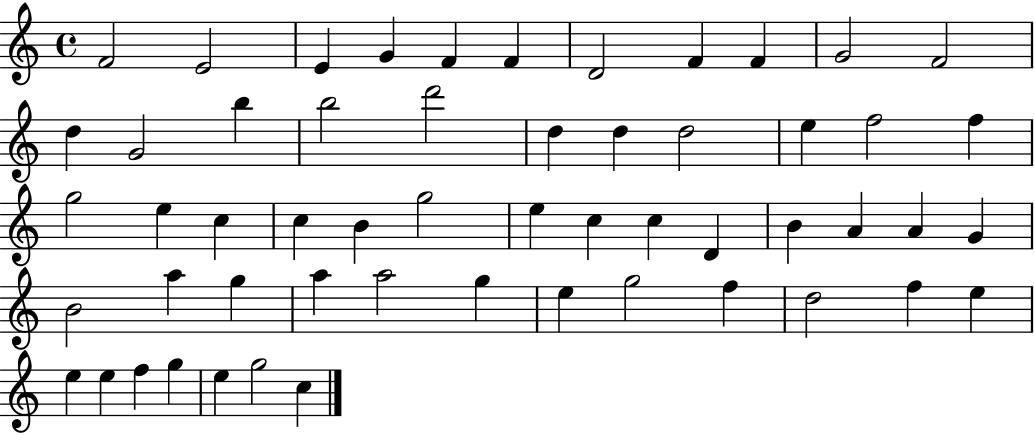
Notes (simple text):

F4/h E4/h E4/q G4/q F4/q F4/q D4/h F4/q F4/q G4/h F4/h D5/q G4/h B5/q B5/h D6/h D5/q D5/q D5/h E5/q F5/h F5/q G5/h E5/q C5/q C5/q B4/q G5/h E5/q C5/q C5/q D4/q B4/q A4/q A4/q G4/q B4/h A5/q G5/q A5/q A5/h G5/q E5/q G5/h F5/q D5/h F5/q E5/q E5/q E5/q F5/q G5/q E5/q G5/h C5/q